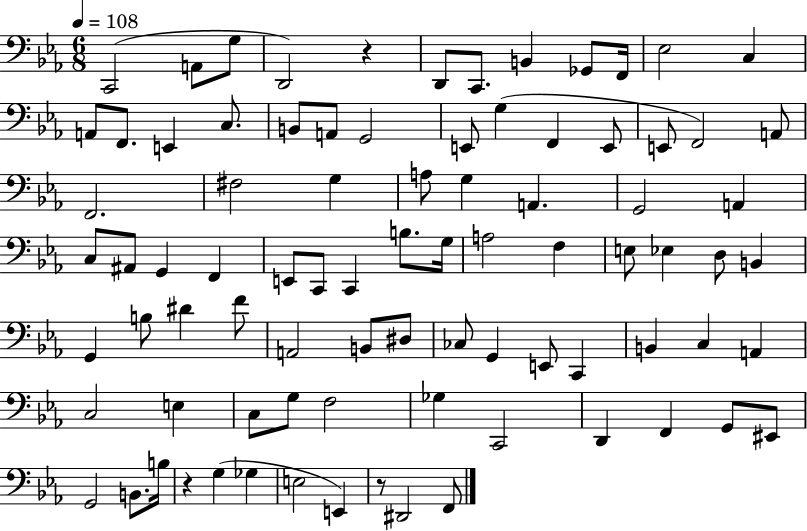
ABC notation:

X:1
T:
M:6/8
L:1/8
Q:1/4=108
K:Eb clef=bass
(C,,4 =A,, G, | D,,4) z2 | D,, C,,3/2 =B,,2 _G,, F,,/2 | E,4 C,2 |
=A,, F,,3/2 =E,,2 C,3/2 | =B,, =A,, G,,4 | =E,, (G,2 F,,2 =E,, | =E,, F,,4) =A,, |
F,,6 | ^F,4 G,2 | =A, G,2 =A,,3 | G,,4 =A,,2 |
C, ^A,, G,,2 F,,2 | =E,, C,, C,,2 =B,3/2 G,/2 | =A,4 F,2 | =E, _E,2 D, =B,,2 |
G,,2 =B, ^D2 F | =A,,4 =B,, ^D, | _C, G,,2 =E,, =C,,2 | =B,,2 C,2 =A,,2 |
C,4 =E,2 | C, G, F,4 | _G,2 C,,4 | D,,2 F,,2 G,, ^E,, |
G,,4 =B,,3/2 =B,/2 | z2 (G,2 _G,2 | =E,4 =E,,2) | z ^D,,4 F,, |]